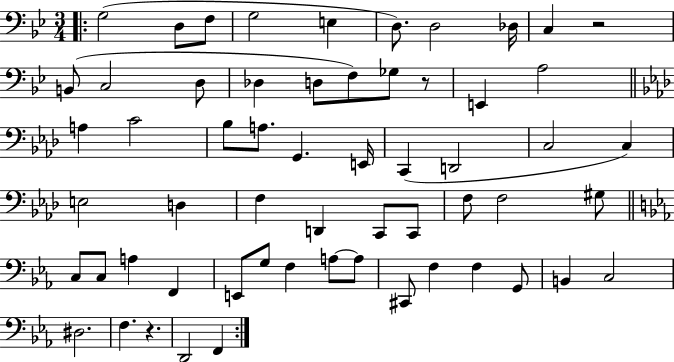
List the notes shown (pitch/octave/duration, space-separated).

G3/h D3/e F3/e G3/h E3/q D3/e. D3/h Db3/s C3/q R/h B2/e C3/h D3/e Db3/q D3/e F3/e Gb3/e R/e E2/q A3/h A3/q C4/h Bb3/e A3/e. G2/q. E2/s C2/q D2/h C3/h C3/q E3/h D3/q F3/q D2/q C2/e C2/e F3/e F3/h G#3/e C3/e C3/e A3/q F2/q E2/e G3/e F3/q A3/e A3/e C#2/e F3/q F3/q G2/e B2/q C3/h D#3/h. F3/q. R/q. D2/h F2/q